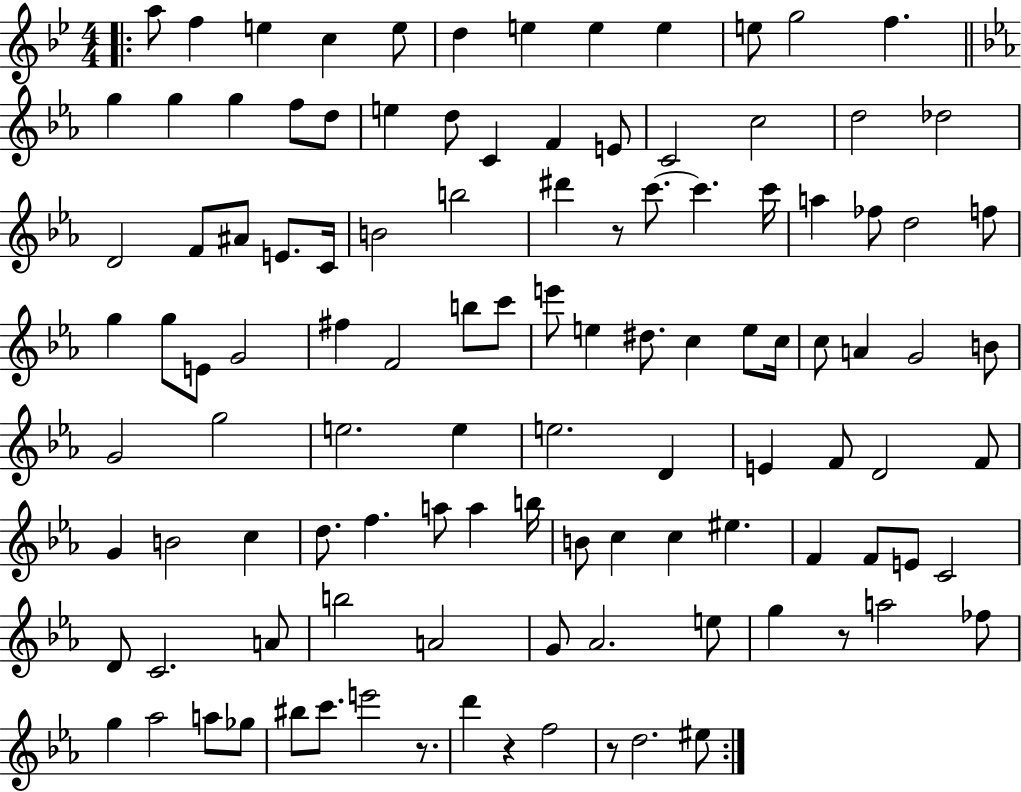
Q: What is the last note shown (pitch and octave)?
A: E#5